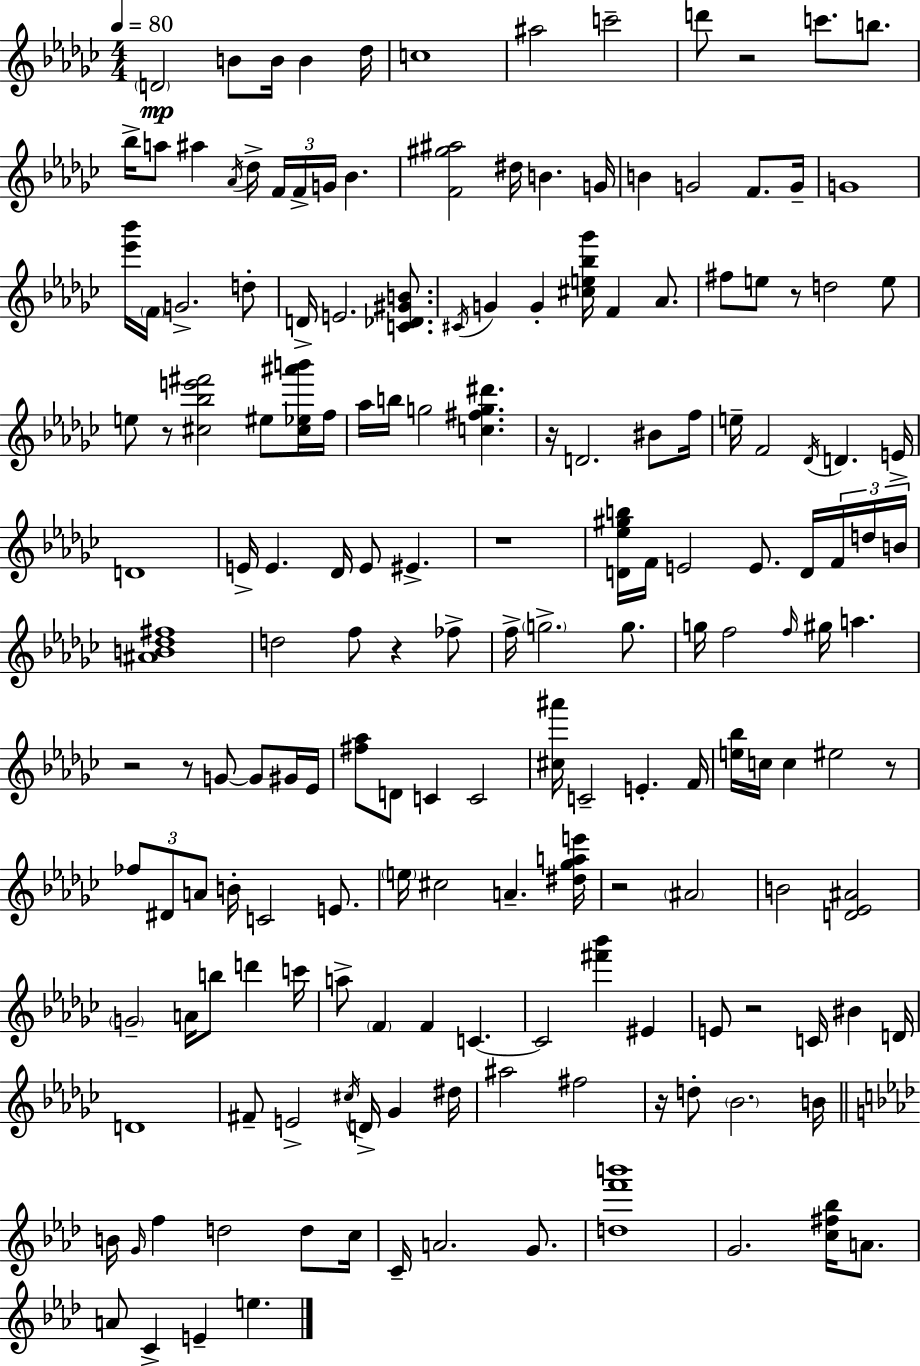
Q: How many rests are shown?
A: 12